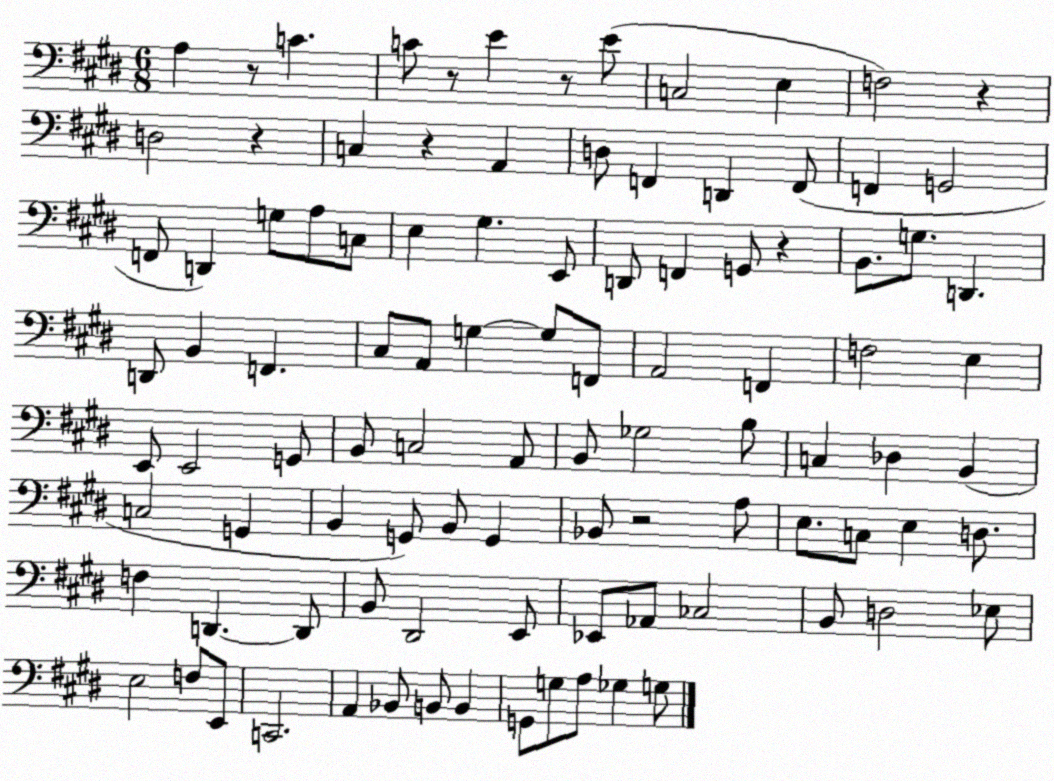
X:1
T:
M:6/8
L:1/8
K:E clef=bass
A,2 z =C3 | =C z E2 z (E | =C,4 E,2 | =F,4) z2 |
=D,4 z2 | =C,2 z2 A,,2 | =D, =F,,2 =D,,2 (=F,, | =F,,2 =G,,4 |
=F,, =D,,2) =G, A, =C, | E,2 G,3 E,, | =D,, =F,,2 =G,, z2 | B,,3/2 =G,3/2 =D,,3 |
=D,, B,,2 =F,,3 | C, A,, =G,2- =G, =F,, | A,,4 =F,,2 | =F,4 E,2 |
E,, E,,4 =G,, | B,, =C,4 A,, | B,, _G,4 B, | =C,2 _D,2 (B,,2 |
=C,4 =G,,2 | B,,2 =G,,) B,, =G,,2 | _B,, z4 A, | E,3/2 =C, E,2 =D,3/2 |
=F,2 =D,,3- =D,, | B,, D,,4 E,, | _E,, _A,, _C,4 | B,, =D,4 _E, |
E,4 =F, E,, | =C,,6 | A,,2 _B,, =B,, =B,,2 | =G,, =G, A, _G,2 =G, |]